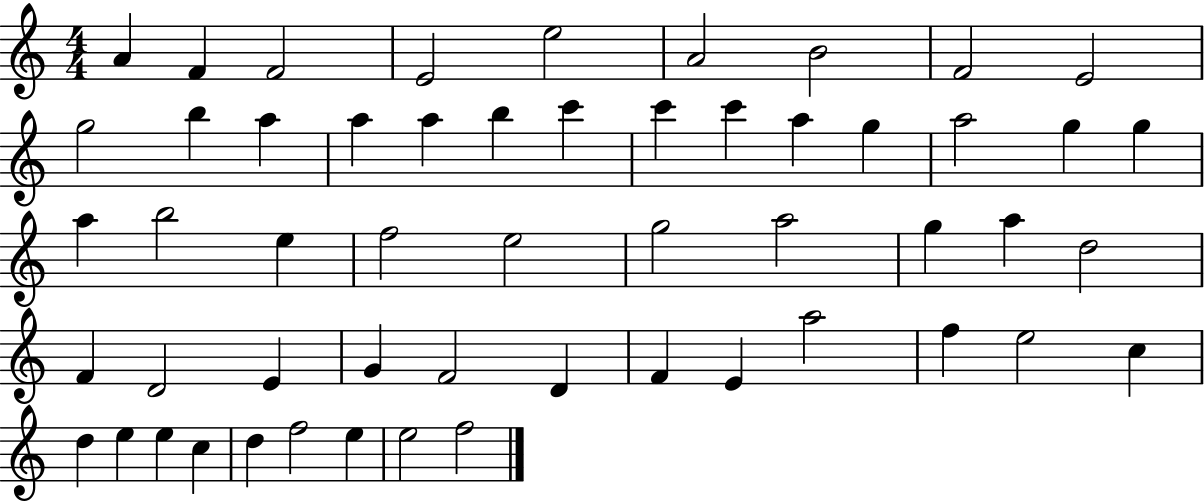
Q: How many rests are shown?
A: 0